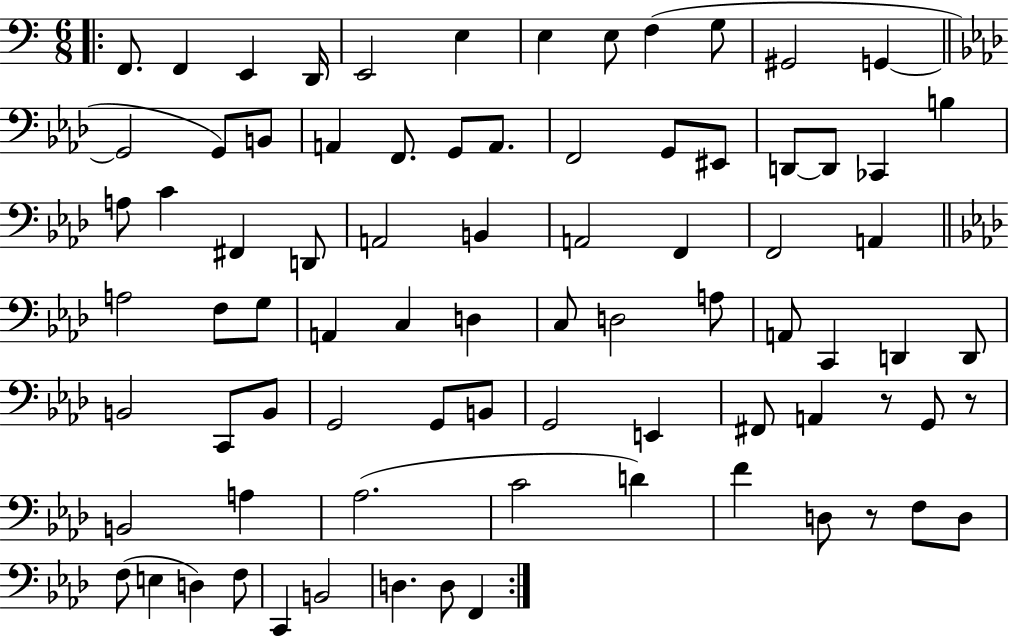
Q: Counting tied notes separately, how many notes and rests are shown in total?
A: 81